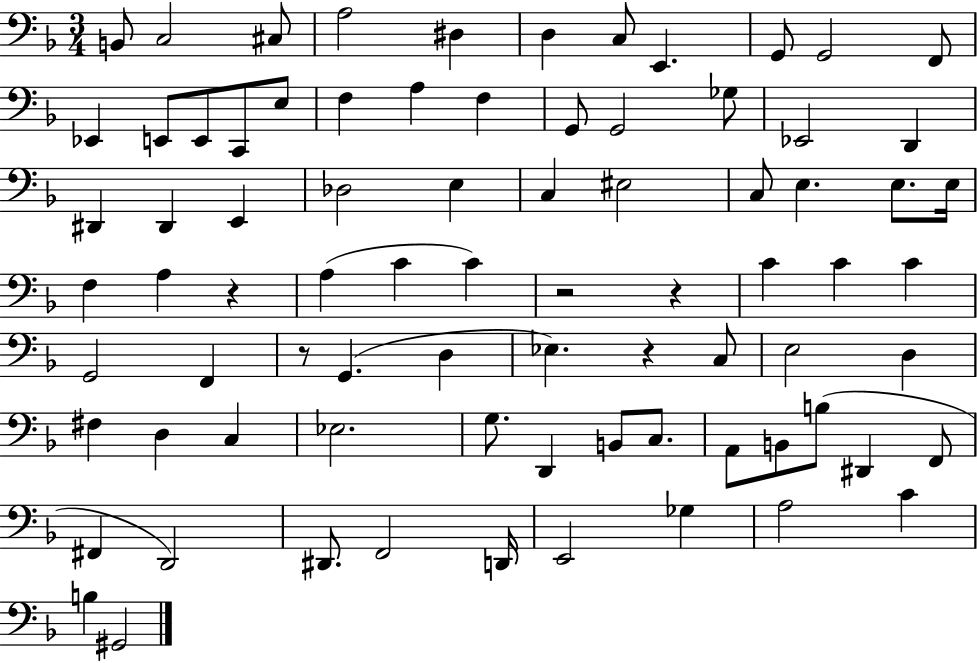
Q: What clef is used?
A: bass